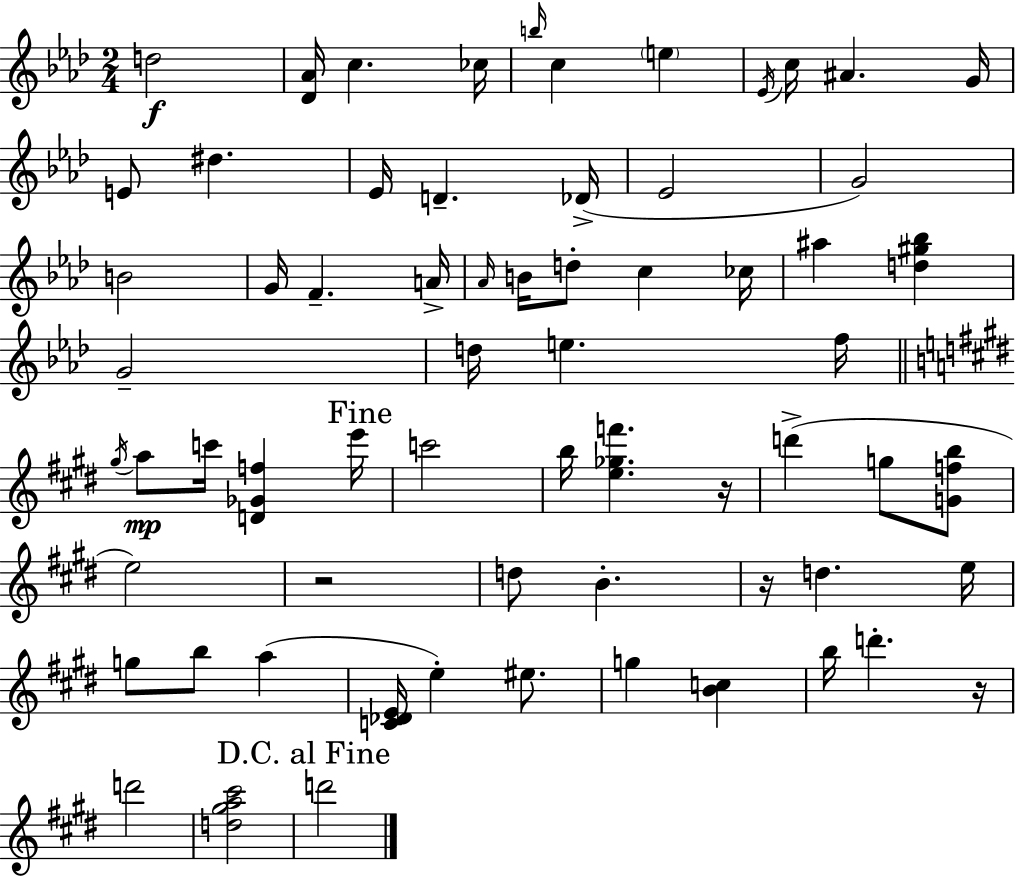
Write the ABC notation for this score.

X:1
T:
M:2/4
L:1/8
K:Fm
!f!=d4 | [DA]/2 c3 _c/2 | {=b/2} c2 =e2 | {/E/2} c/2 ^A3 G/2 |
=E ^d3 | E/2 !tenuto!=D3 (!accent!_D/2 | E4 | G4) |
=B4 | G/2 !tenuto!F3 !accent!=A/2 | {A/2} =B/2 .=d c2 _c/2 | ^a2 [=d^gb]2 |
!tenuto!G4 | =d/2 =e3 f/2 ||
K:E
{/g/2} !mp!a =c'/2 [=D_G=f]2 e'/2 "^Fine"| =c'4 | b/2 [e_g=f']3 z/2 | (!accent!=d'2 =g [=G=fb] |
e4) | z4 | =d .B3 | z/2 =d3 e/2 |
=g b (a2 | [=C_DE]/2 .e2) ^e3/2 | =g2 [B=c]2 | b/2 .=d'3 z/2 |
=d'4 | [=dgac']4 | =d'4 "^D.C. al Fine"|]